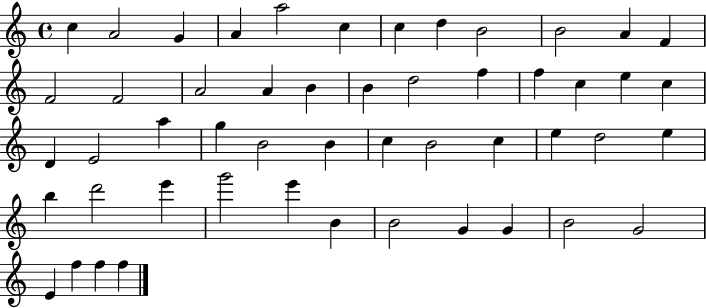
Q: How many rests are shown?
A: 0